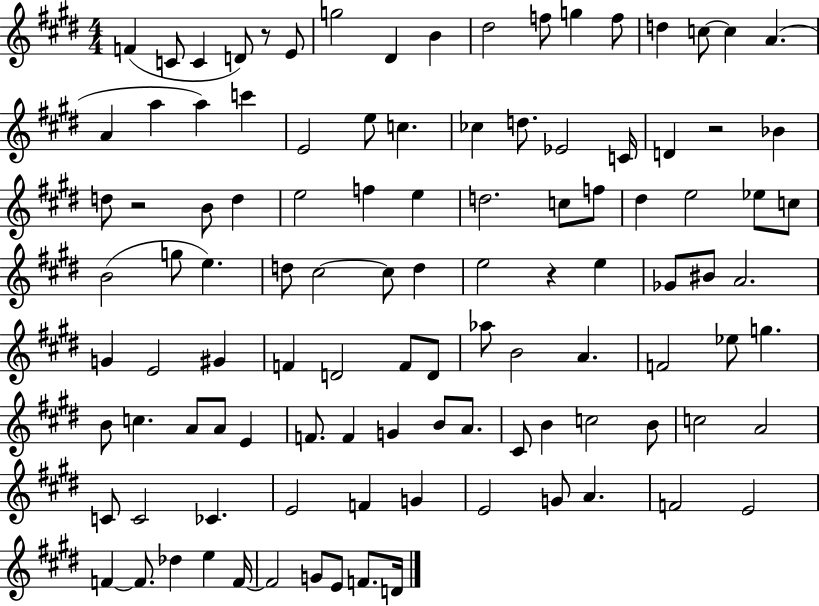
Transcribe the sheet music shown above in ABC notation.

X:1
T:
M:4/4
L:1/8
K:E
(=F2 =C =C2 =D) z E | =g4 D2 B2 | d4 =f =g2 =f | =d2 =c- =c2 (A3 |
A2 a2 a2) =c'2 | E4 e =c3 | _c2 =d3/2 _E4 =C/2 | =D2 z4 _B2 |
=d z4 B =d2 | e4 =f2 e2 | =d6 =c =f | d2 e4 _e =c |
(B4 =g e3) | =d c4- c =d2 | e4 z2 e2 | _G ^B A6 |
=G2 E4 ^G2 | =F2 =D4 =F =D | _a B4 =A3 | =F4 _e =g3 |
B =c3 A A E2 | =F3/2 =F2 =G2 B A3/2 | C B2 =c4 B | =c4 A4 |
=C =C4 _C3 | E4 =F2 =G2 | E4 =G A3 | =F4 E4 |
=F2- =F3/2 _d2 e2 =F/2- | =F4 =G E =F3/2 =D/2 |]